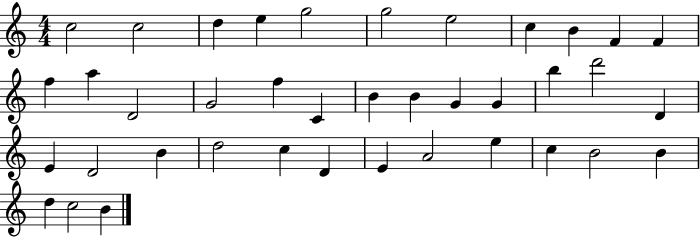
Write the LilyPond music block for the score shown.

{
  \clef treble
  \numericTimeSignature
  \time 4/4
  \key c \major
  c''2 c''2 | d''4 e''4 g''2 | g''2 e''2 | c''4 b'4 f'4 f'4 | \break f''4 a''4 d'2 | g'2 f''4 c'4 | b'4 b'4 g'4 g'4 | b''4 d'''2 d'4 | \break e'4 d'2 b'4 | d''2 c''4 d'4 | e'4 a'2 e''4 | c''4 b'2 b'4 | \break d''4 c''2 b'4 | \bar "|."
}